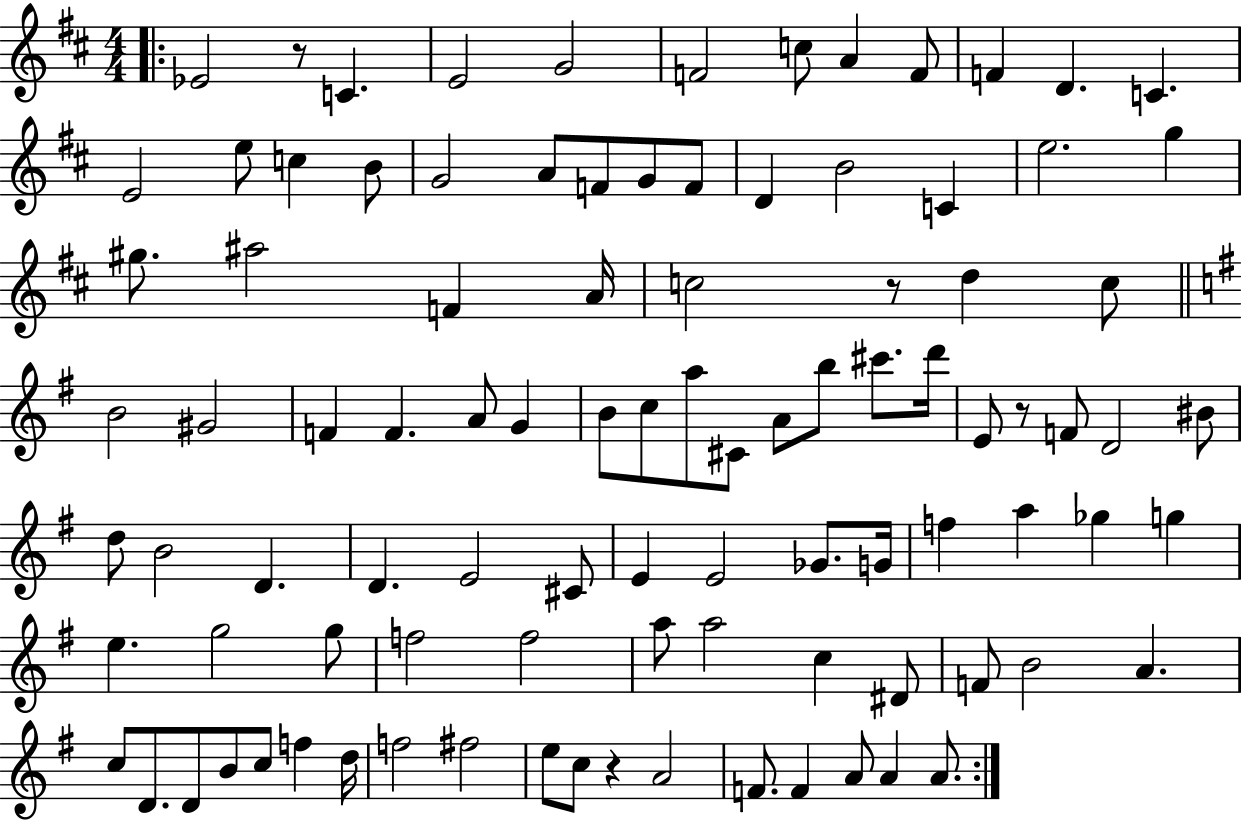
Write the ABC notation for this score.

X:1
T:
M:4/4
L:1/8
K:D
|: _E4 z =C3 | E4 G4 | =F4 =c A2 =F | =F2 D3 =C3 |
E4 e =c2 B | G4 A =F G =F | D2 B4 =C2 | e6 g2 |
^g3/2 ^a4 =F2 =A/2 | =c4 z d2 =c ||
K:G
B4 ^G4 | =F2 =F3 A G2 | B c a ^C A b ^c'3/2 d'/2 | E z =F D4 ^B |
d B4 D3 | D3 E4 ^C | E2 E4 _G3/2 =G/2 | =f2 a2 _g2 =g2 |
e3 g4 g | =f4 =f4 | a a4 c2 ^D | =F B4 A3 |
c D3/2 D B c =f2 d/2 | =f4 ^f4 | e c z2 A4 | =F3/2 =F2 A A2 A3/2 :|